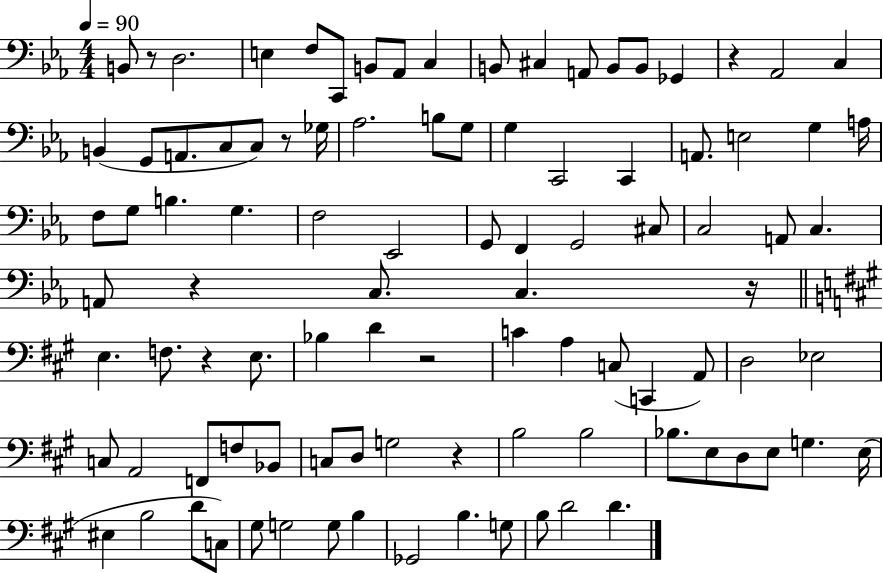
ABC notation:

X:1
T:
M:4/4
L:1/8
Q:1/4=90
K:Eb clef=bass
=B,, z D,6 | =E,2 F, C,, =B,, A,, C,2 | =B,, ^C,2 =A,, =B,, =B,, _G,,2 | z2 A,,4 C,2 |
(=B,,2 G,, =A,,3/2 C, C,) z _G,/2 | A,6 =B, G, | G,2 C,,4 C,,2 | =A,,3/2 =E,4 G,2 =A,/2 |
F, G, =B,3 G,3 | F,4 E,,4 | G,, F,,2 G,,4 ^C, | C,4 =A,, C,3 |
=A,, z2 C,3/2 C,3 z/2 ||
K:A clef=bass
E,3 =F,3/2 z2 E,3/2 | _B,2 D2 z4 | =C2 A,2 (=C, =C,,2 A,,) | D,4 _E,4 |
=C, A,,4 =F,, =F, _B,, | =C, D, =G,4 z2 | B,4 B,4 | _B,3/2 E, D, E, =G,3 (E,/2 |
^E,2 B,4 D =C,) | G, =G,4 =G, B,2 | _G,,4 B,3 =G, | B, D4 D3 |]